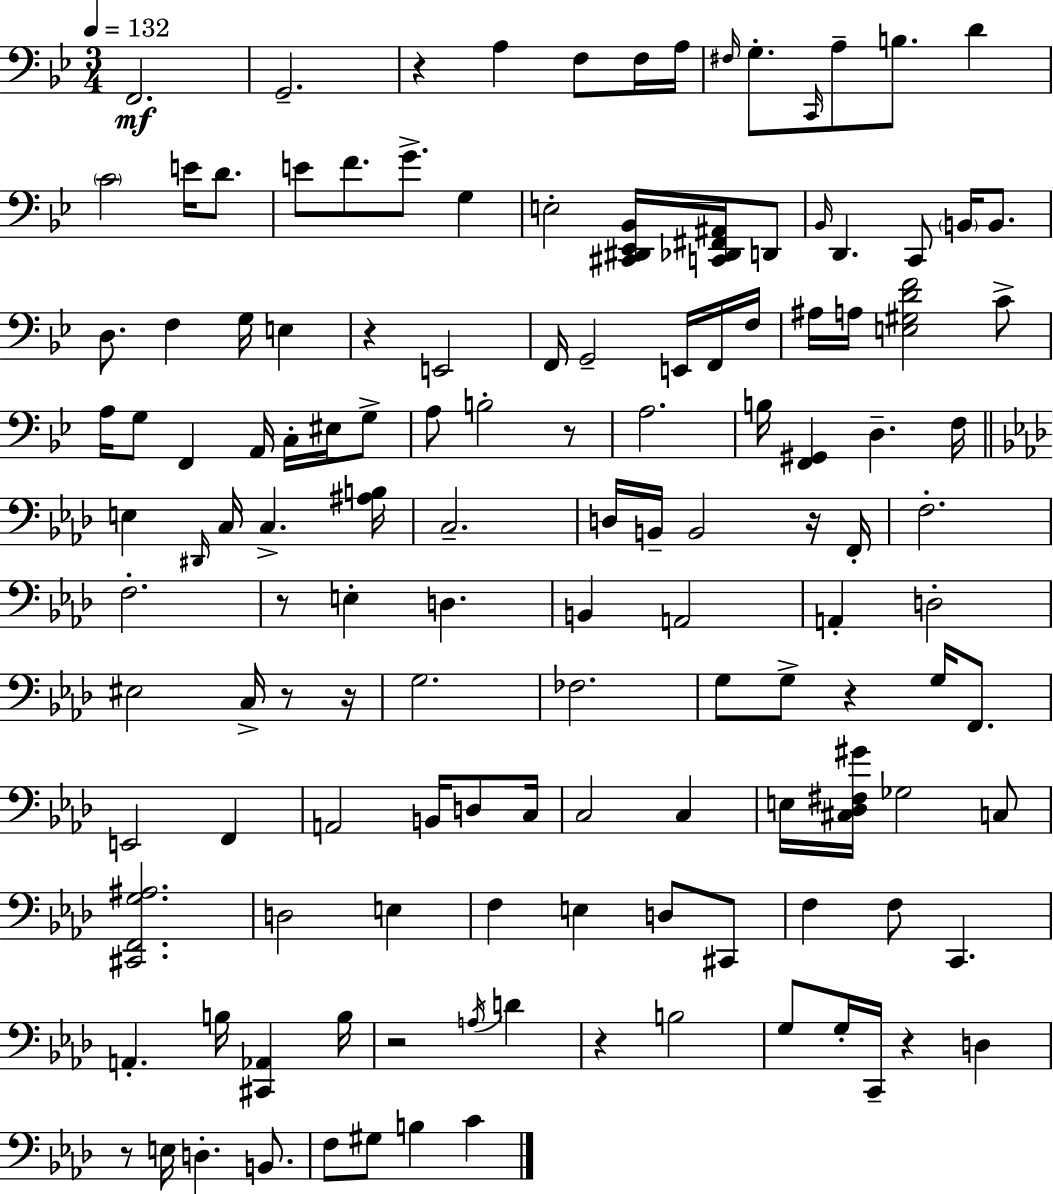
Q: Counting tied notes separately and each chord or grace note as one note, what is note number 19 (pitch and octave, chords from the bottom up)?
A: G3